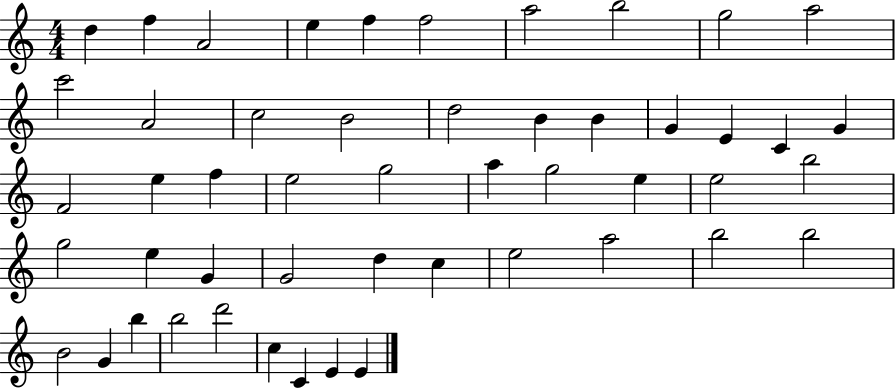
{
  \clef treble
  \numericTimeSignature
  \time 4/4
  \key c \major
  d''4 f''4 a'2 | e''4 f''4 f''2 | a''2 b''2 | g''2 a''2 | \break c'''2 a'2 | c''2 b'2 | d''2 b'4 b'4 | g'4 e'4 c'4 g'4 | \break f'2 e''4 f''4 | e''2 g''2 | a''4 g''2 e''4 | e''2 b''2 | \break g''2 e''4 g'4 | g'2 d''4 c''4 | e''2 a''2 | b''2 b''2 | \break b'2 g'4 b''4 | b''2 d'''2 | c''4 c'4 e'4 e'4 | \bar "|."
}